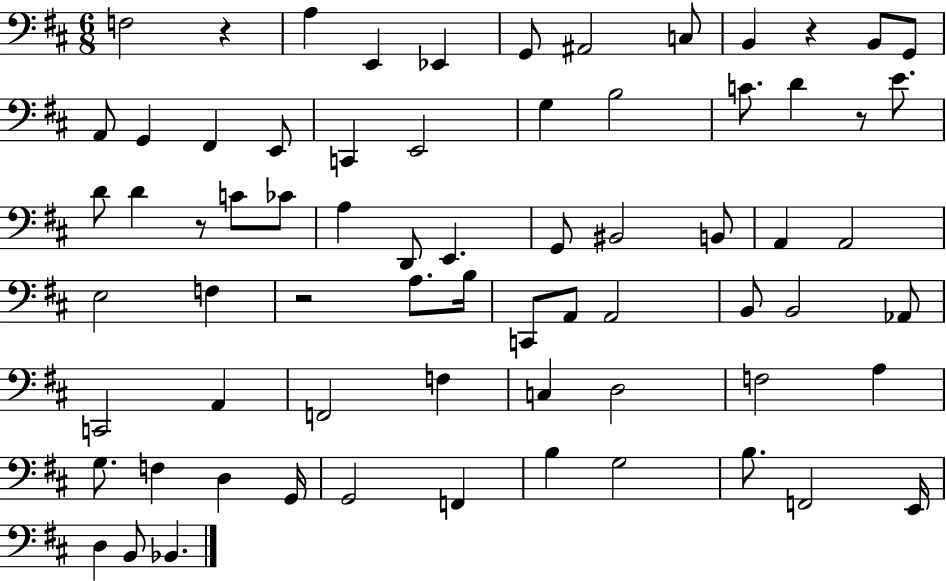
X:1
T:
M:6/8
L:1/8
K:D clef=bass
=F,4 z2 | A,2 E,,2 _E,,2 | G,, ^A,,4 =C, | B,,2 z2 B,, G,, |
A,, G,,2 F,,2 E,, | =C,,2 E,,4 | G,2 B,4 | =C3/2 D2 z E3/2 |
D D2 z =C _C | A,2 D,, E,,3 | G,, ^B,,4 =B,, | A,,2 A,,4 |
E,4 =F,2 | z4 A,3/2 B,/2 | =C,, A,, A,,4 | B,, B,,4 _A,, |
=C,,4 A,,2 | =F,,4 =F,2 | =C,2 D,4 | =F,4 A,2 |
G,3/2 =F,2 D,2 G,,/2 | G,,4 =F,,2 | B,2 G,4 | B,3/2 =F,,4 E,,/2 |
D,2 B,, _B,,3 |]